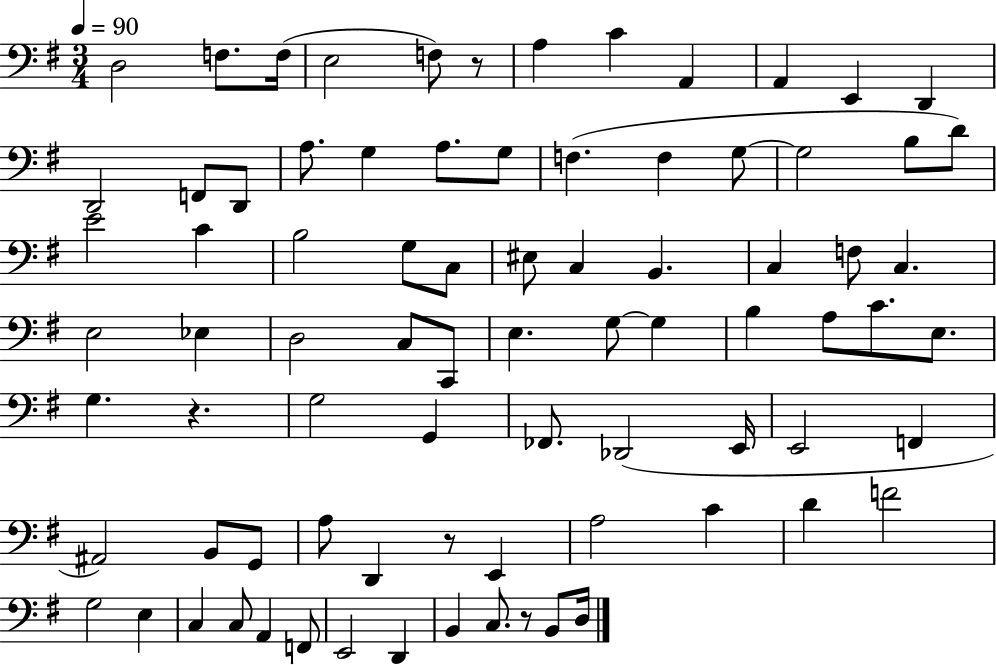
X:1
T:
M:3/4
L:1/8
Q:1/4=90
K:G clef=bass
D,4 =F,3/2 (=F,/2 | E,4 =F,) z | A,2 C2 A,,2 | A,,2 E,,2 D,,2 |
D,,4 =F,, D,, | A,3/2 G,2 A,3/2 G, | (=F,3 =F,2 G,- | G,4 B, D) |
E4 C2 | B,4 G, C, | ^E, C,2 B,,3 | C,2 =F, C,3 |
E,4 _E,2 | D,4 C, C,, | E,3 G,- G,2 | B,2 A, C3/2 E,3/2 |
G,3 z3 | G,4 G,,2 | _F,,3/2 (_D,,4 E,,/2 | E,,4 =F,,2 |
^A,,4) B,, G,, | A, D,,2 z E,,2 | A,4 C2 | D2 =F4 |
G,4 E,2 | C,2 C, A,,2 =F,, | E,,4 D,,2 | B,,2 C,3/2 z B,, D,/2 |]